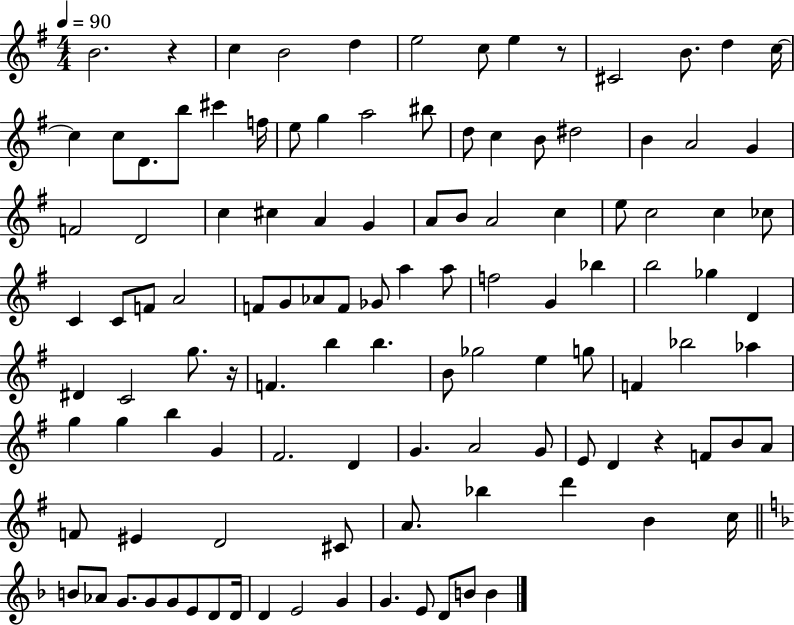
B4/h. R/q C5/q B4/h D5/q E5/h C5/e E5/q R/e C#4/h B4/e. D5/q C5/s C5/q C5/e D4/e. B5/e C#6/q F5/s E5/e G5/q A5/h B#5/e D5/e C5/q B4/e D#5/h B4/q A4/h G4/q F4/h D4/h C5/q C#5/q A4/q G4/q A4/e B4/e A4/h C5/q E5/e C5/h C5/q Cb5/e C4/q C4/e F4/e A4/h F4/e G4/e Ab4/e F4/e Gb4/e A5/q A5/e F5/h G4/q Bb5/q B5/h Gb5/q D4/q D#4/q C4/h G5/e. R/s F4/q. B5/q B5/q. B4/e Gb5/h E5/q G5/e F4/q Bb5/h Ab5/q G5/q G5/q B5/q G4/q F#4/h. D4/q G4/q. A4/h G4/e E4/e D4/q R/q F4/e B4/e A4/e F4/e E#4/q D4/h C#4/e A4/e. Bb5/q D6/q B4/q C5/s B4/e Ab4/e G4/e. G4/e G4/e E4/e D4/e D4/s D4/q E4/h G4/q G4/q. E4/e D4/e B4/e B4/q